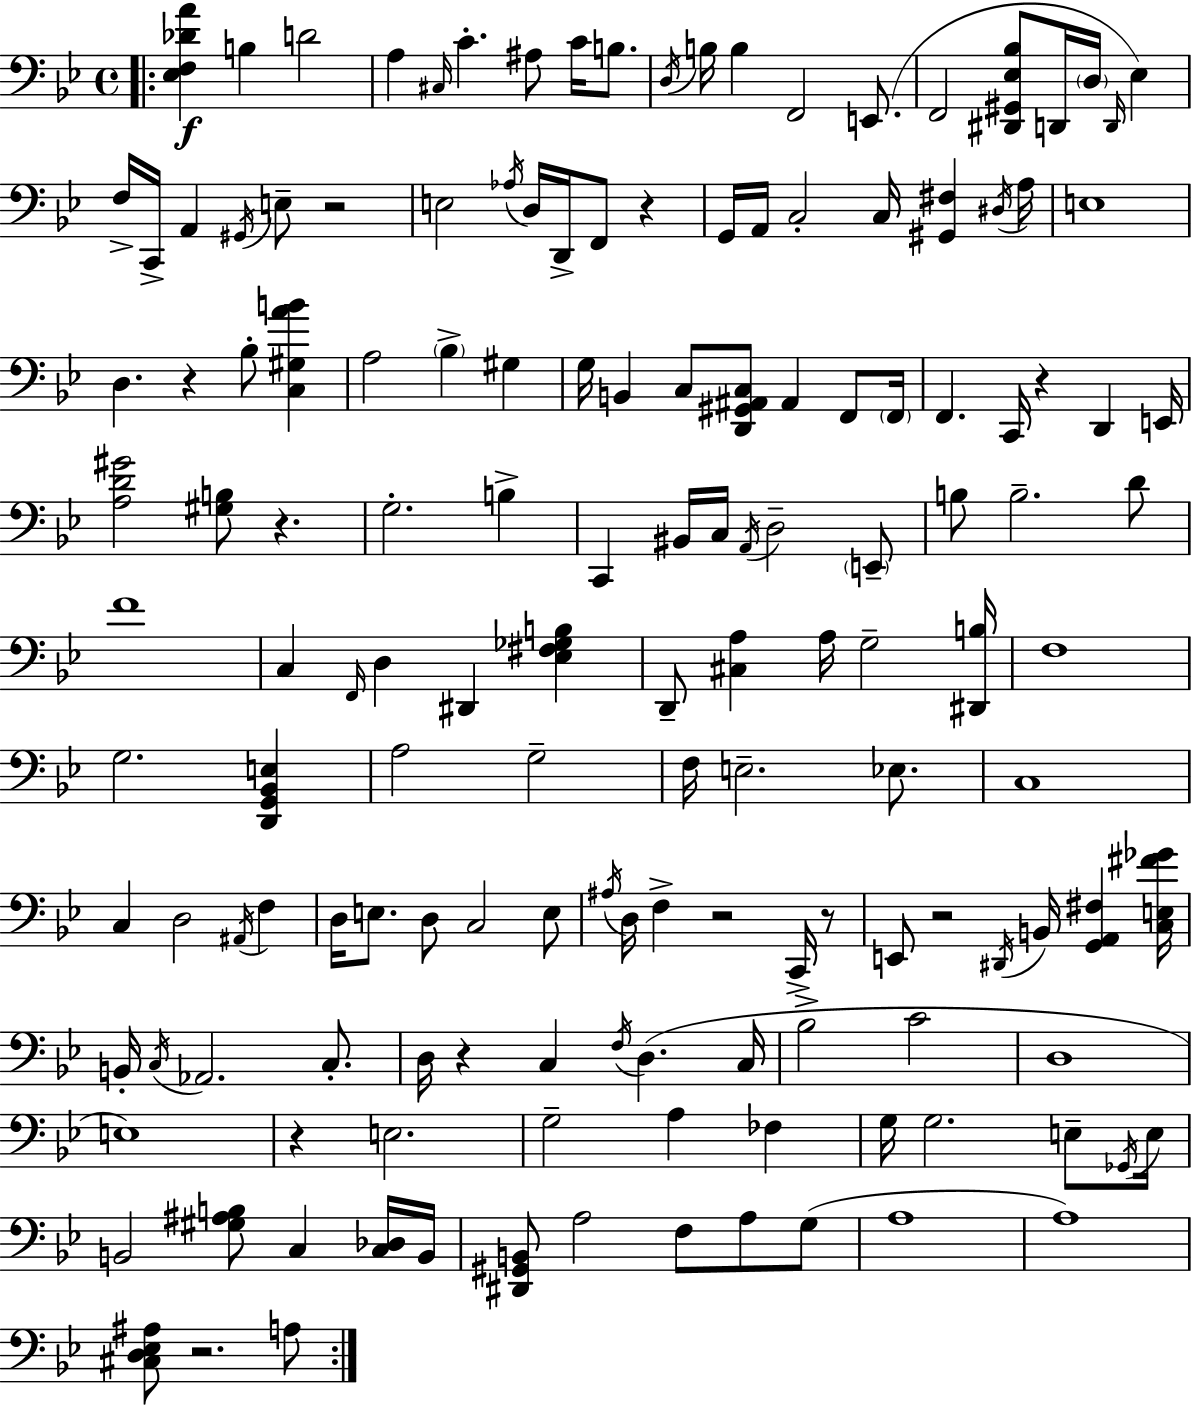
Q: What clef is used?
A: bass